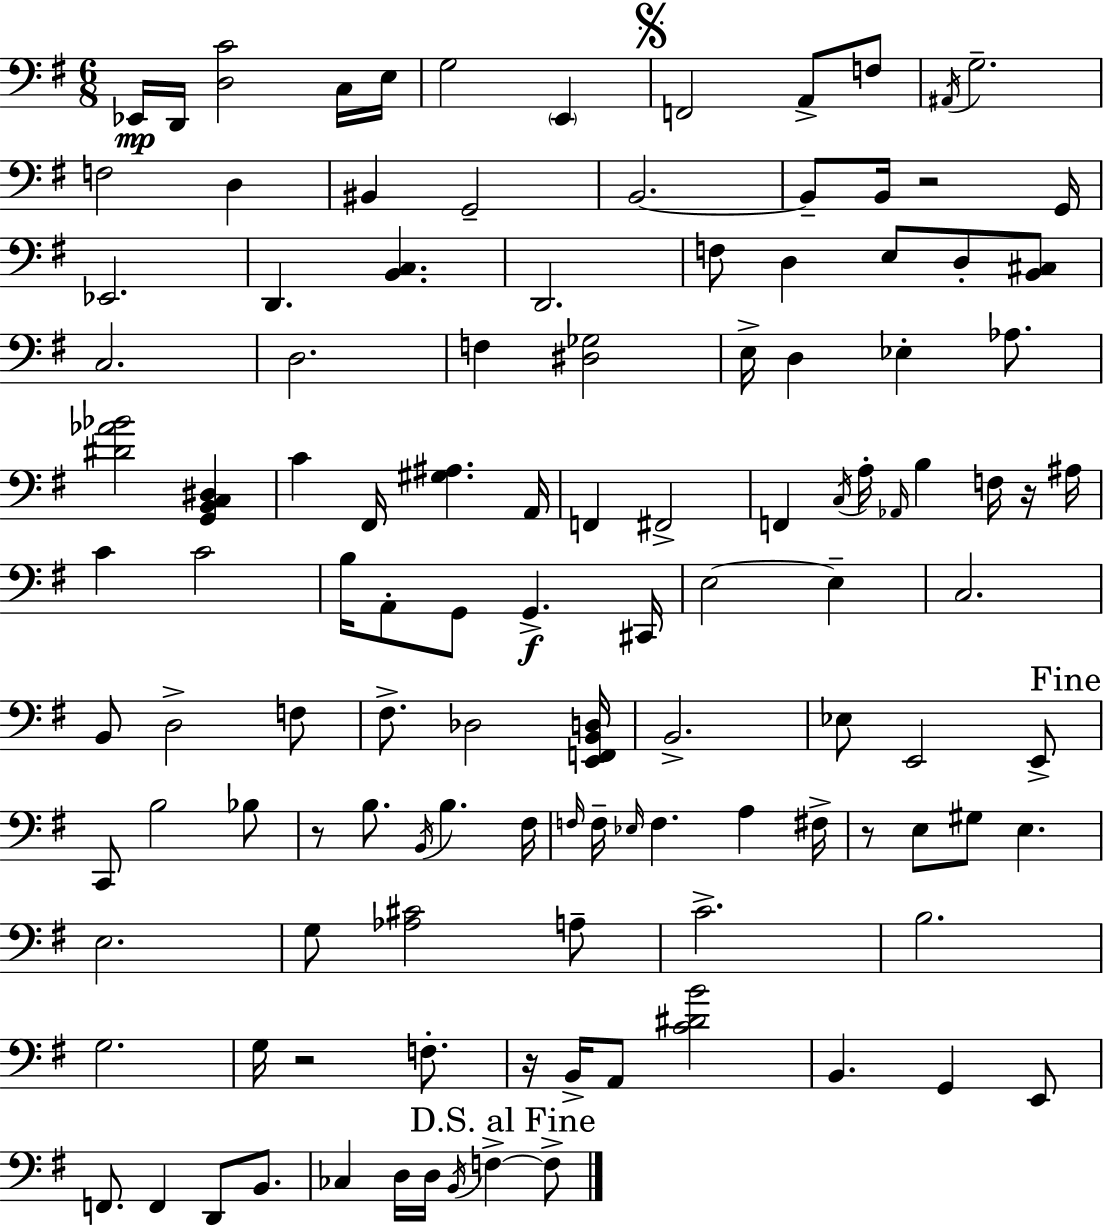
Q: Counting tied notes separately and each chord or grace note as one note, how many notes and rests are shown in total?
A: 119